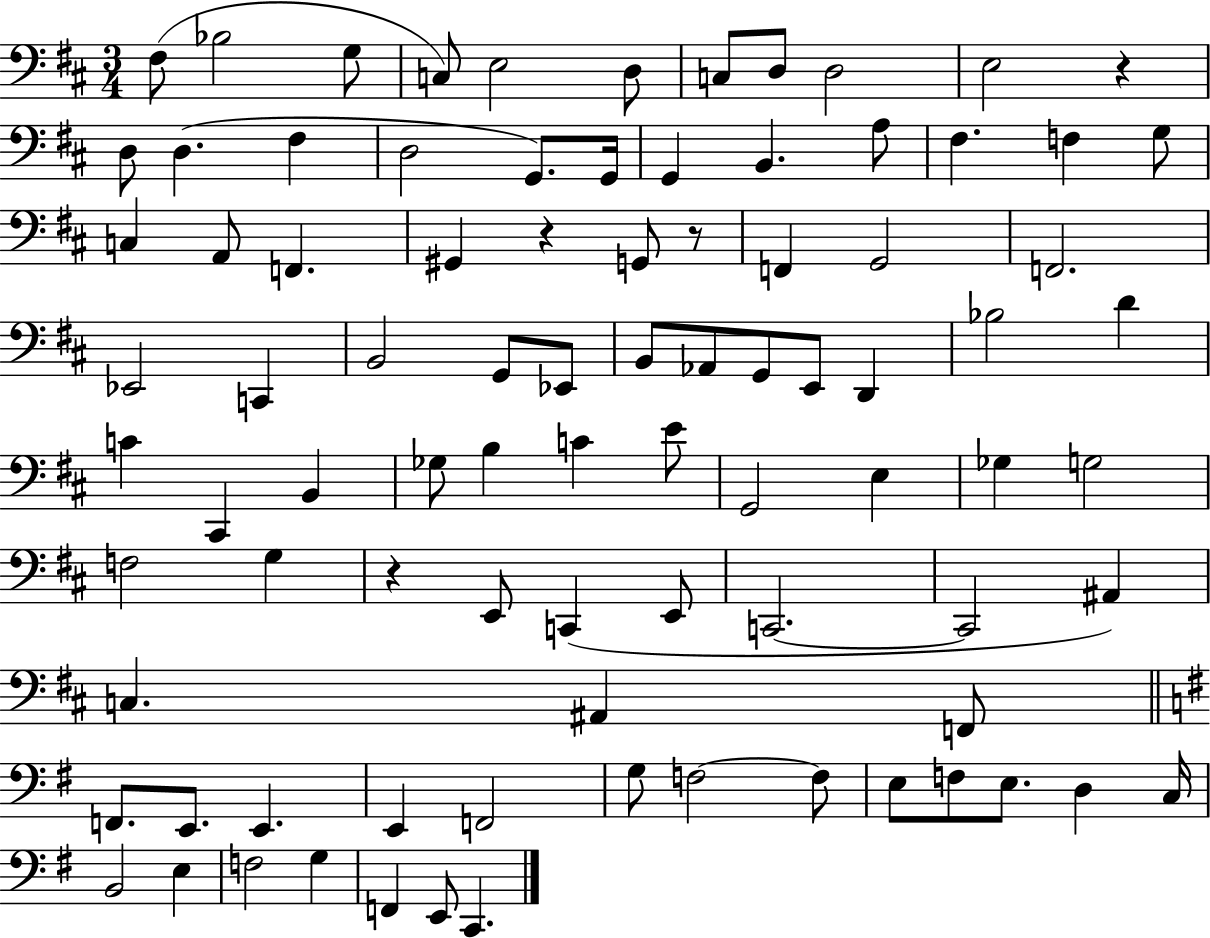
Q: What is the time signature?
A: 3/4